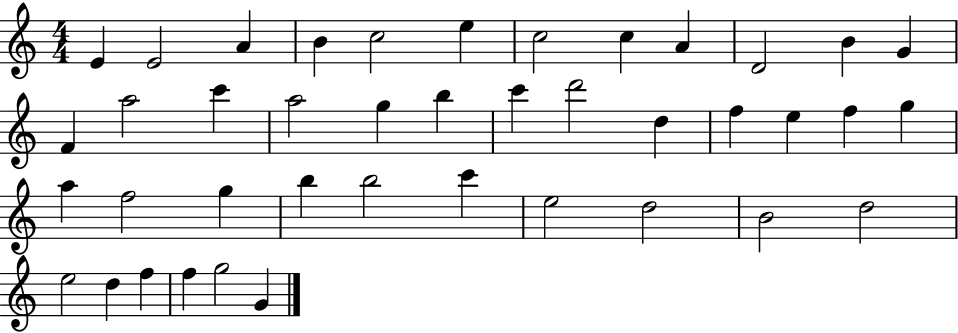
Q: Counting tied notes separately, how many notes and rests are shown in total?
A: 41